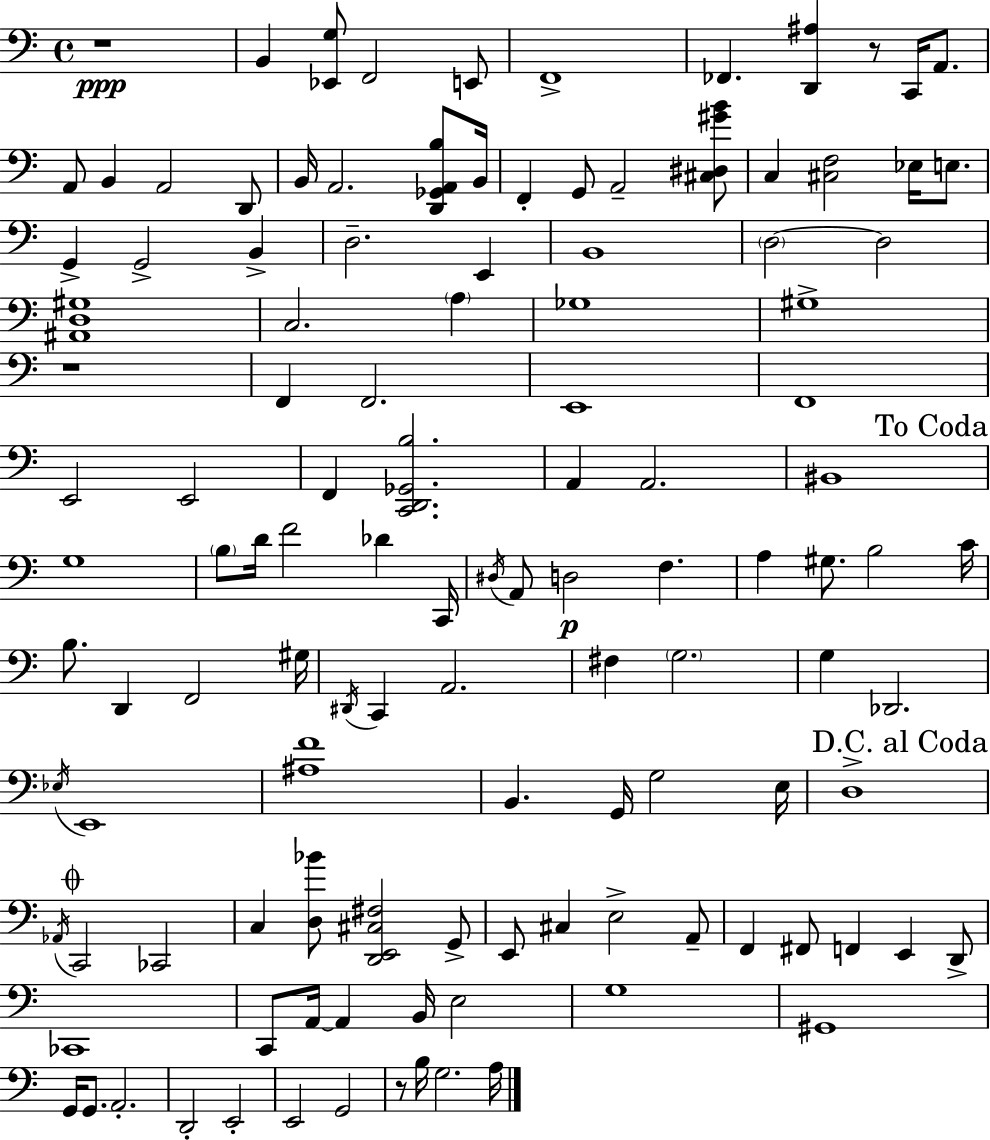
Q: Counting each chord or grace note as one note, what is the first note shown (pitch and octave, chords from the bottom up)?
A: B2